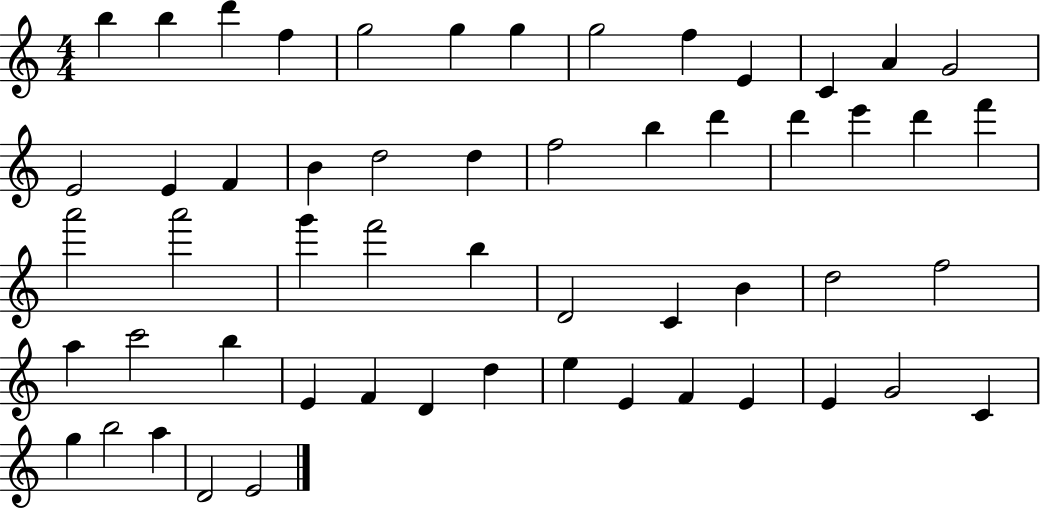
B5/q B5/q D6/q F5/q G5/h G5/q G5/q G5/h F5/q E4/q C4/q A4/q G4/h E4/h E4/q F4/q B4/q D5/h D5/q F5/h B5/q D6/q D6/q E6/q D6/q F6/q A6/h A6/h G6/q F6/h B5/q D4/h C4/q B4/q D5/h F5/h A5/q C6/h B5/q E4/q F4/q D4/q D5/q E5/q E4/q F4/q E4/q E4/q G4/h C4/q G5/q B5/h A5/q D4/h E4/h